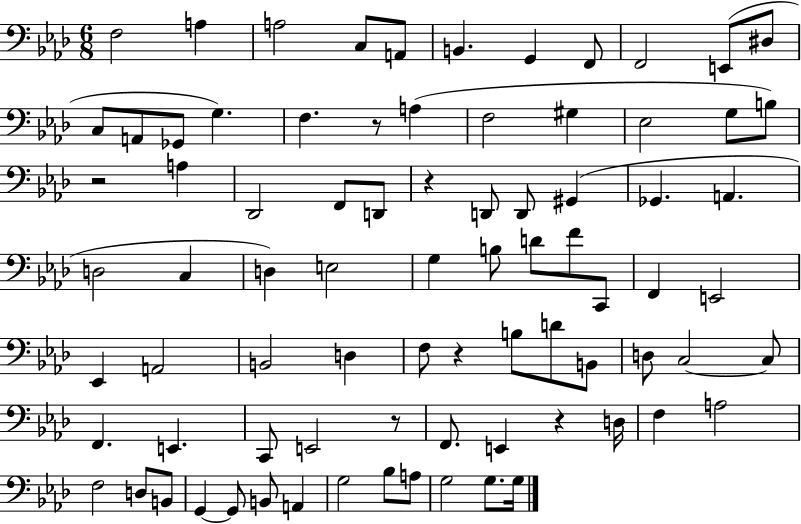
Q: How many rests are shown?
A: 6